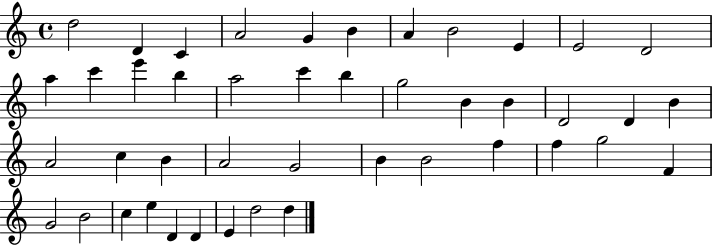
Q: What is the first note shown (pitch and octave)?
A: D5